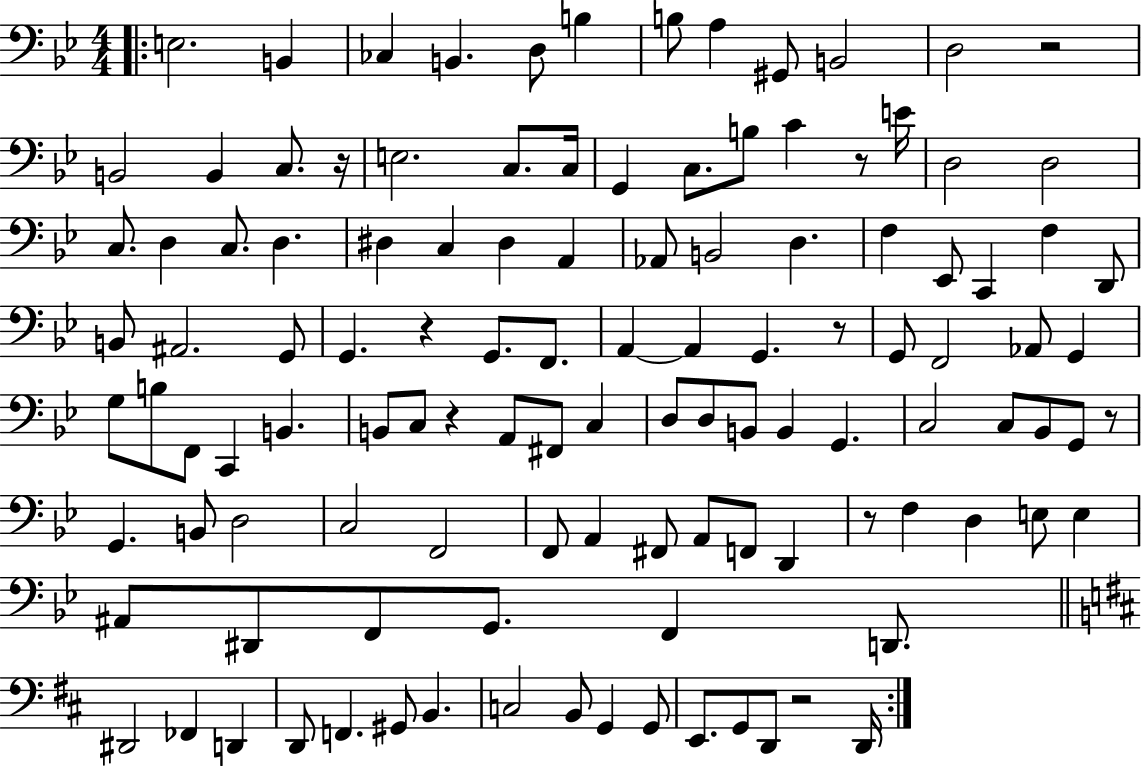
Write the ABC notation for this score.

X:1
T:
M:4/4
L:1/8
K:Bb clef=bass
|: =E,6 =B,,2 | _C,2 =B,,3 D, =B,2 | =B, A,2 ^G,, =B,,4 | D,4 z4 |
=B,,4 =B,,2 C,3/2 z/2 | =E,6 C,3/2 C,/2 | G,,2 C,3/2 =B, C2 z =E/2 | D,4 D,4 |
C,3/2 D,2 C,3/2 D,3 | ^D,2 C,2 ^D,2 A,,2 | _A,, =B,,4 D,3 | F,2 E,, C,,2 F,2 D,, |
=B,, ^A,,6 G,, | G,,3 z2 G,,3/2 F,,3/2 | A,,2- A,,2 G,,3 z | G,, F,,4 _A,, G,,2 |
G, =B, F,, C,,2 =B,,3 | =B,, C, z2 A,, ^F,, C,2 | D, D, =B,, =B,,2 G,,3 | C,4 C, B,, G,, z |
G,,3 =B,, D,4 | C,4 F,,4 | F,, A,,2 ^F,, A,, =F,, D,,2 | z F,2 D,2 =E, =E,2 |
^A,, ^D,, F,, G,,3/2 F,,2 =D,,3/2 ||
K:Bm clef=bass
^D,,4 _F,,2 =D,,2 | D,, =F,,3 ^G,, B,,3 | =C,4 B,, G,,2 G,, | E,,3/2 G,, D,, z4 D,,/2 :|